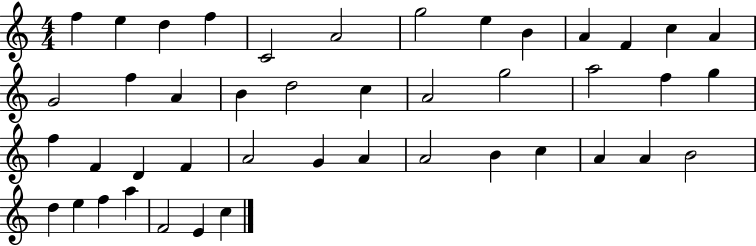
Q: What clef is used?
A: treble